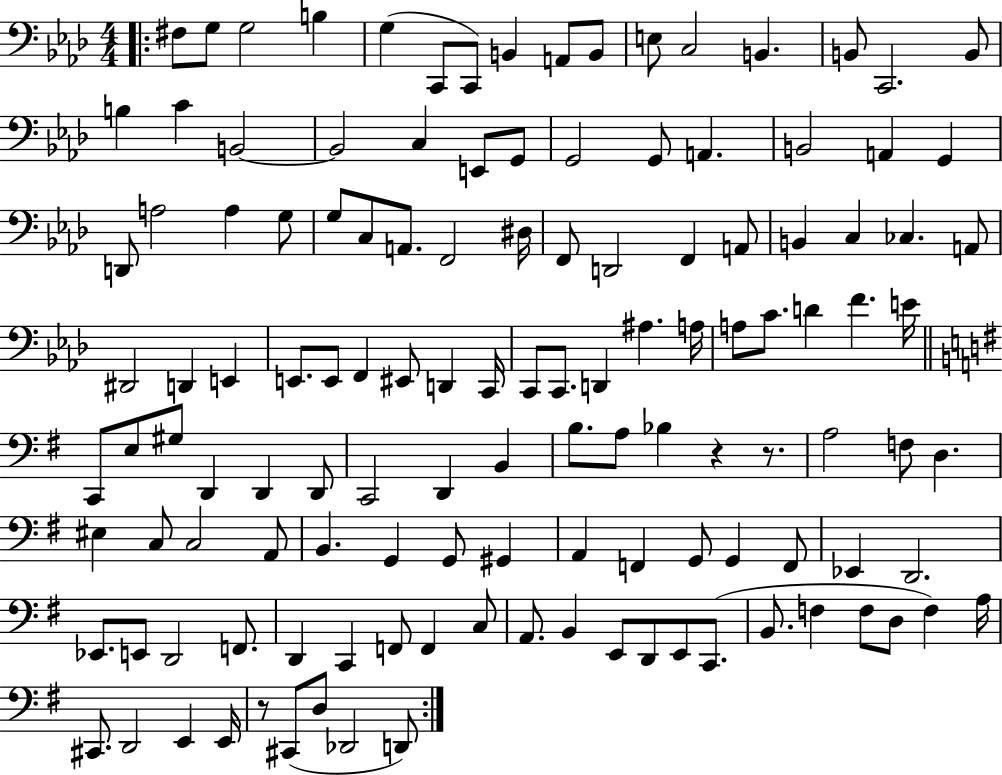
{
  \clef bass
  \numericTimeSignature
  \time 4/4
  \key aes \major
  \repeat volta 2 { \bar ".|:" fis8 g8 g2 b4 | g4( c,8 c,8) b,4 a,8 b,8 | e8 c2 b,4. | b,8 c,2. b,8 | \break b4 c'4 b,2~ | b,2 c4 e,8 g,8 | g,2 g,8 a,4. | b,2 a,4 g,4 | \break d,8 a2 a4 g8 | g8 c8 a,8. f,2 dis16 | f,8 d,2 f,4 a,8 | b,4 c4 ces4. a,8 | \break dis,2 d,4 e,4 | e,8. e,8 f,4 eis,8 d,4 c,16 | c,8 c,8. d,4 ais4. a16 | a8 c'8. d'4 f'4. e'16 | \break \bar "||" \break \key e \minor c,8 e8 gis8 d,4 d,4 d,8 | c,2 d,4 b,4 | b8. a8 bes4 r4 r8. | a2 f8 d4. | \break eis4 c8 c2 a,8 | b,4. g,4 g,8 gis,4 | a,4 f,4 g,8 g,4 f,8 | ees,4 d,2. | \break ees,8. e,8 d,2 f,8. | d,4 c,4 f,8 f,4 c8 | a,8. b,4 e,8 d,8 e,8 c,8.( | b,8. f4 f8 d8 f4) a16 | \break cis,8. d,2 e,4 e,16 | r8 cis,8( d8 des,2 d,8) | }
}